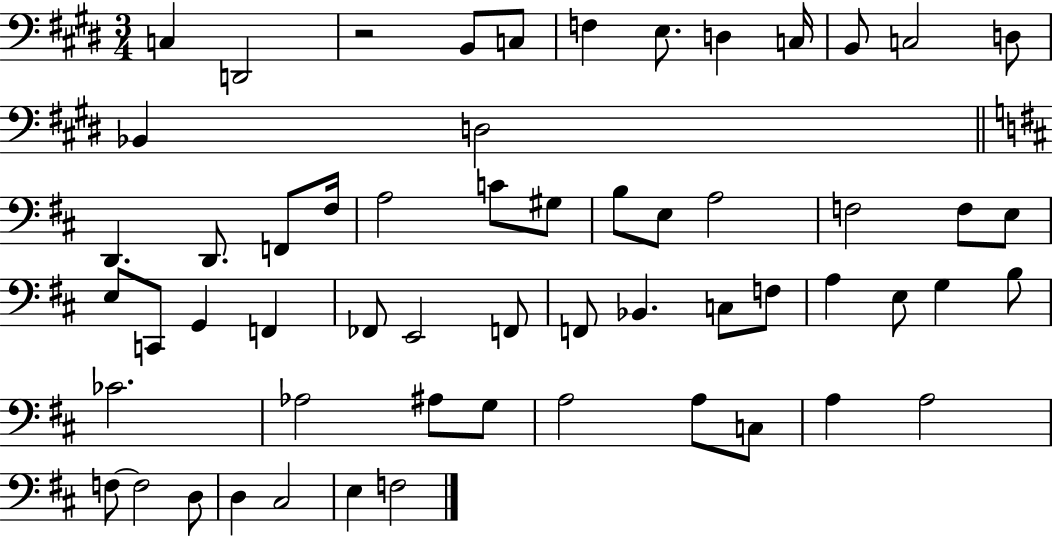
C3/q D2/h R/h B2/e C3/e F3/q E3/e. D3/q C3/s B2/e C3/h D3/e Bb2/q D3/h D2/q. D2/e. F2/e F#3/s A3/h C4/e G#3/e B3/e E3/e A3/h F3/h F3/e E3/e E3/e C2/e G2/q F2/q Fb2/e E2/h F2/e F2/e Bb2/q. C3/e F3/e A3/q E3/e G3/q B3/e Cb4/h. Ab3/h A#3/e G3/e A3/h A3/e C3/e A3/q A3/h F3/e F3/h D3/e D3/q C#3/h E3/q F3/h